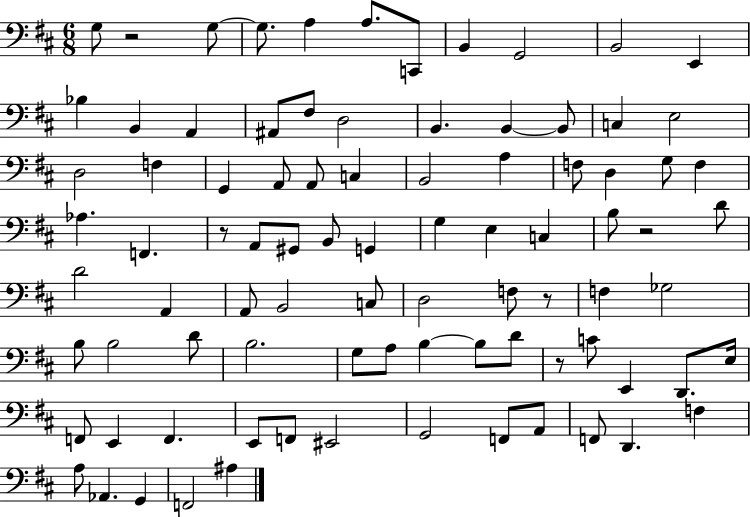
G3/e R/h G3/e G3/e. A3/q A3/e. C2/e B2/q G2/h B2/h E2/q Bb3/q B2/q A2/q A#2/e F#3/e D3/h B2/q. B2/q B2/e C3/q E3/h D3/h F3/q G2/q A2/e A2/e C3/q B2/h A3/q F3/e D3/q G3/e F3/q Ab3/q. F2/q. R/e A2/e G#2/e B2/e G2/q G3/q E3/q C3/q B3/e R/h D4/e D4/h A2/q A2/e B2/h C3/e D3/h F3/e R/e F3/q Gb3/h B3/e B3/h D4/e B3/h. G3/e A3/e B3/q B3/e D4/e R/e C4/e E2/q D2/e. E3/s F2/e E2/q F2/q. E2/e F2/e E#2/h G2/h F2/e A2/e F2/e D2/q. F3/q A3/e Ab2/q. G2/q F2/h A#3/q